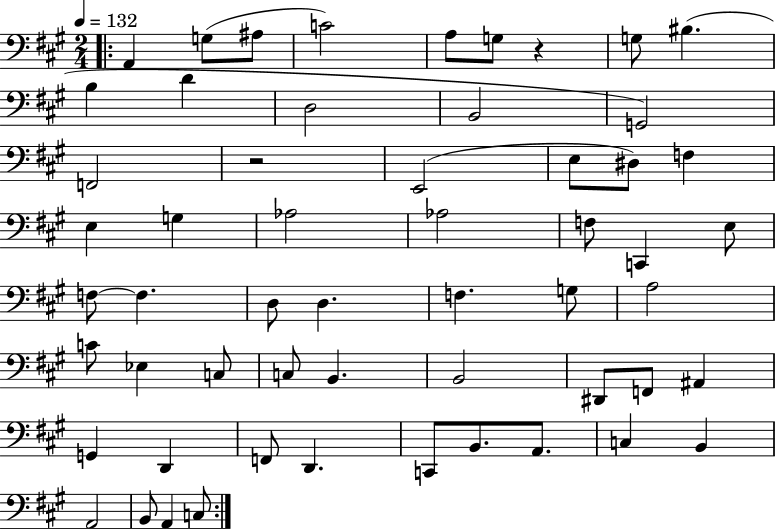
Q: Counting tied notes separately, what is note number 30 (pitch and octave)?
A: F3